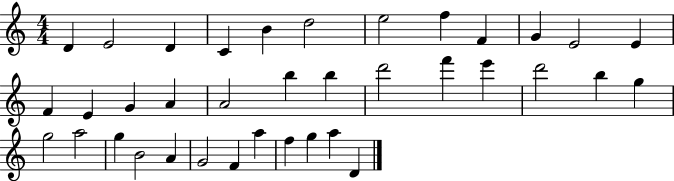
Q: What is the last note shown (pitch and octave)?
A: D4